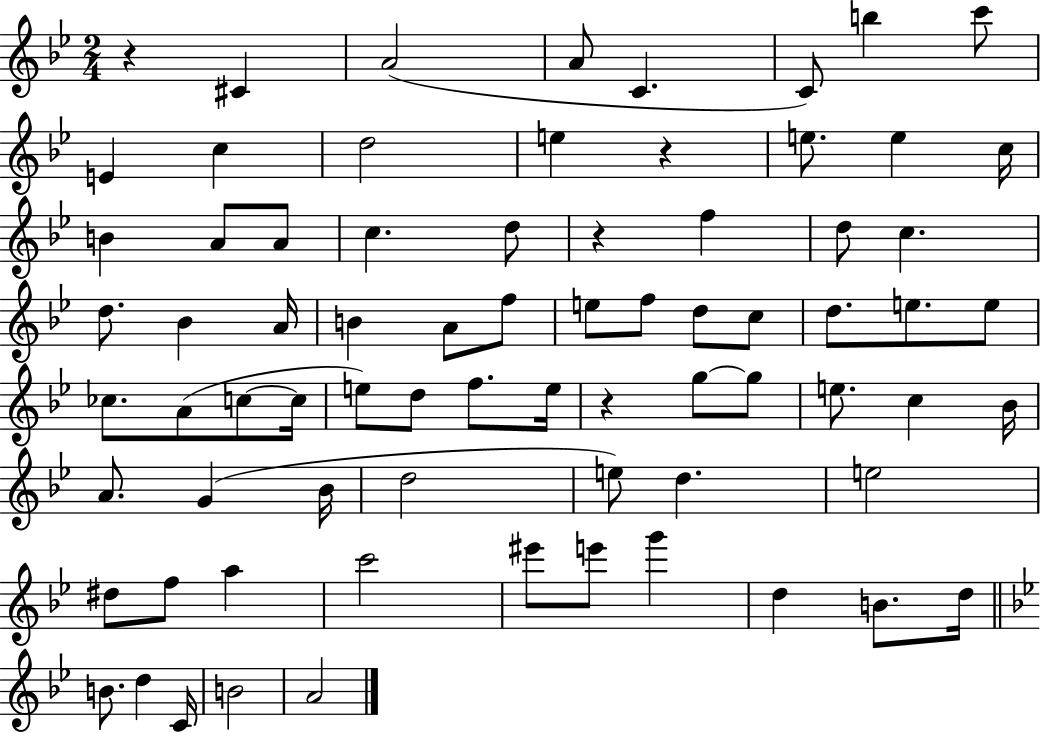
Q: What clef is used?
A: treble